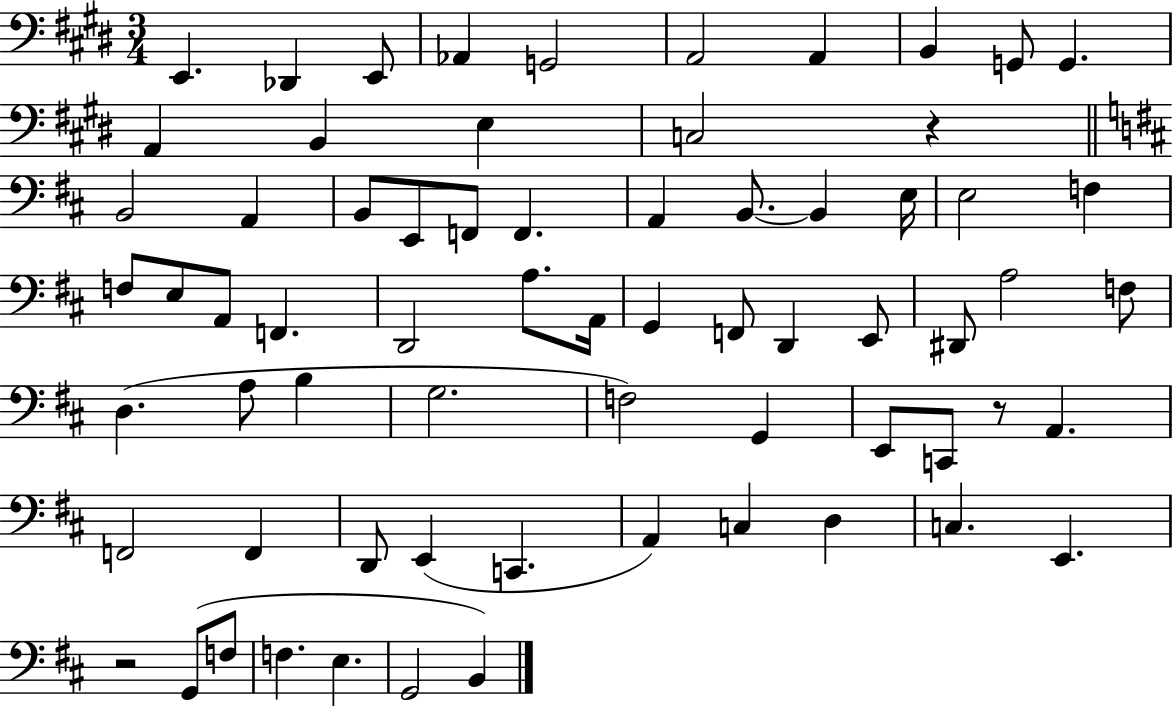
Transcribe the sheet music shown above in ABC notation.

X:1
T:
M:3/4
L:1/8
K:E clef=bass
E,,3 _D,,2 E,, | _A,,2 =G,,4 | A,,4 A,,2 | B,,2 =G,, =G,,3 |
A,,2 B,,2 E,2 | =C,4 z2 ||
K:D clef=bass
B,,4 A,,2 | B,, E,, =F,, =F,,3 | A,,2 B,,3/2- B,,2 E,/2 | E,4 =F,2 |
=F, E, A,, =F,,3 | D,,4 A,3/2 A,,/2 | G,,2 =F,, D,,2 E,, | ^D,, A,4 =F, |
(D,3 A, B,2 | G,6 | =F,4) G,,2 | E,, =C,, z A,,3 |
=F,,4 =F,,2 | D,, (E,,2 =C,,3 | A,,2) =C,2 D,2 | =C,3 E,,3 |
z4 (G,, =F, | =F,3 E,3 | G,,4 B,,2) |]